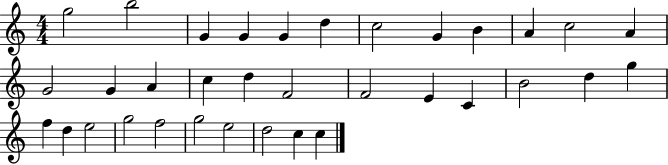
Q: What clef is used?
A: treble